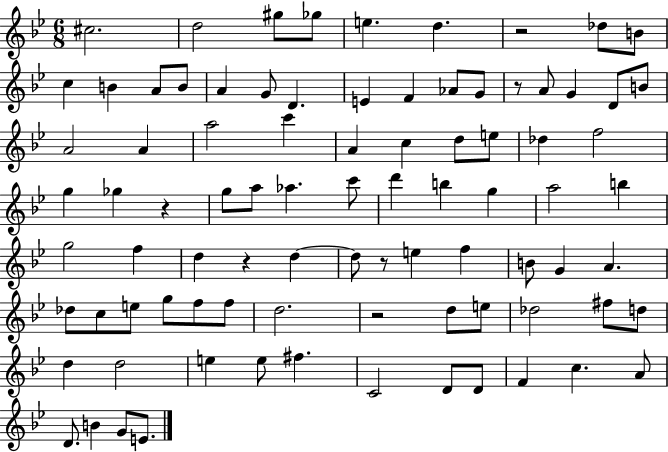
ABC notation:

X:1
T:
M:6/8
L:1/8
K:Bb
^c6 | d4 ^g _g | =e3 d3 | z4 _d =B |
c2 =B2 A =B | A2 G D3 | =E2 F2 _A G | z A G2 D =B |
A4 A2 | a4 c'2 | A2 c2 d =e | _d2 f4 |
g2 _g2 z2 | g a _a3 c' | d'2 =b2 g2 | a4 =b2 |
g4 f2 | d2 z2 d2- | d z =e2 f2 | =B G2 A3 |
_d c =e g f f | d6 | z4 d =e | _d4 ^f =d |
d2 d4 | =e2 =e ^f3 | C4 D D | F2 c3 A |
D3/2 =B2 G =E3/2 |]